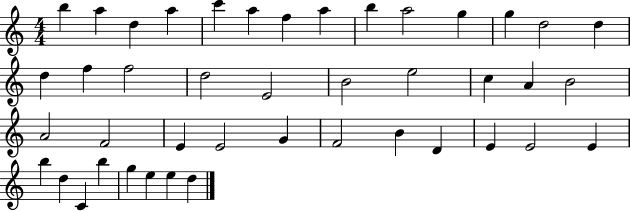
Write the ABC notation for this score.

X:1
T:
M:4/4
L:1/8
K:C
b2 a2 d2 a2 | c'2 a2 f2 a2 | b2 a4 g2 | g2 d4 d2 |
d2 f2 f4 | d4 E4 | B4 e4 | c2 A2 B4 |
A4 F4 | E2 E4 G2 | F4 B2 D2 | E2 E4 E2 |
b2 d2 C2 b2 | g2 e2 e2 d2 |]